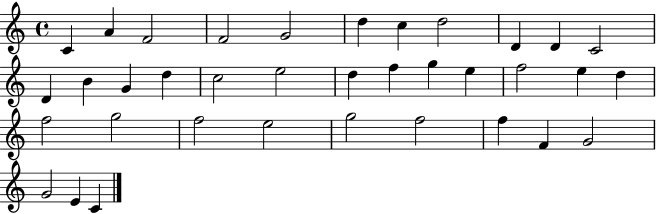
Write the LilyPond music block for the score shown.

{
  \clef treble
  \time 4/4
  \defaultTimeSignature
  \key c \major
  c'4 a'4 f'2 | f'2 g'2 | d''4 c''4 d''2 | d'4 d'4 c'2 | \break d'4 b'4 g'4 d''4 | c''2 e''2 | d''4 f''4 g''4 e''4 | f''2 e''4 d''4 | \break f''2 g''2 | f''2 e''2 | g''2 f''2 | f''4 f'4 g'2 | \break g'2 e'4 c'4 | \bar "|."
}